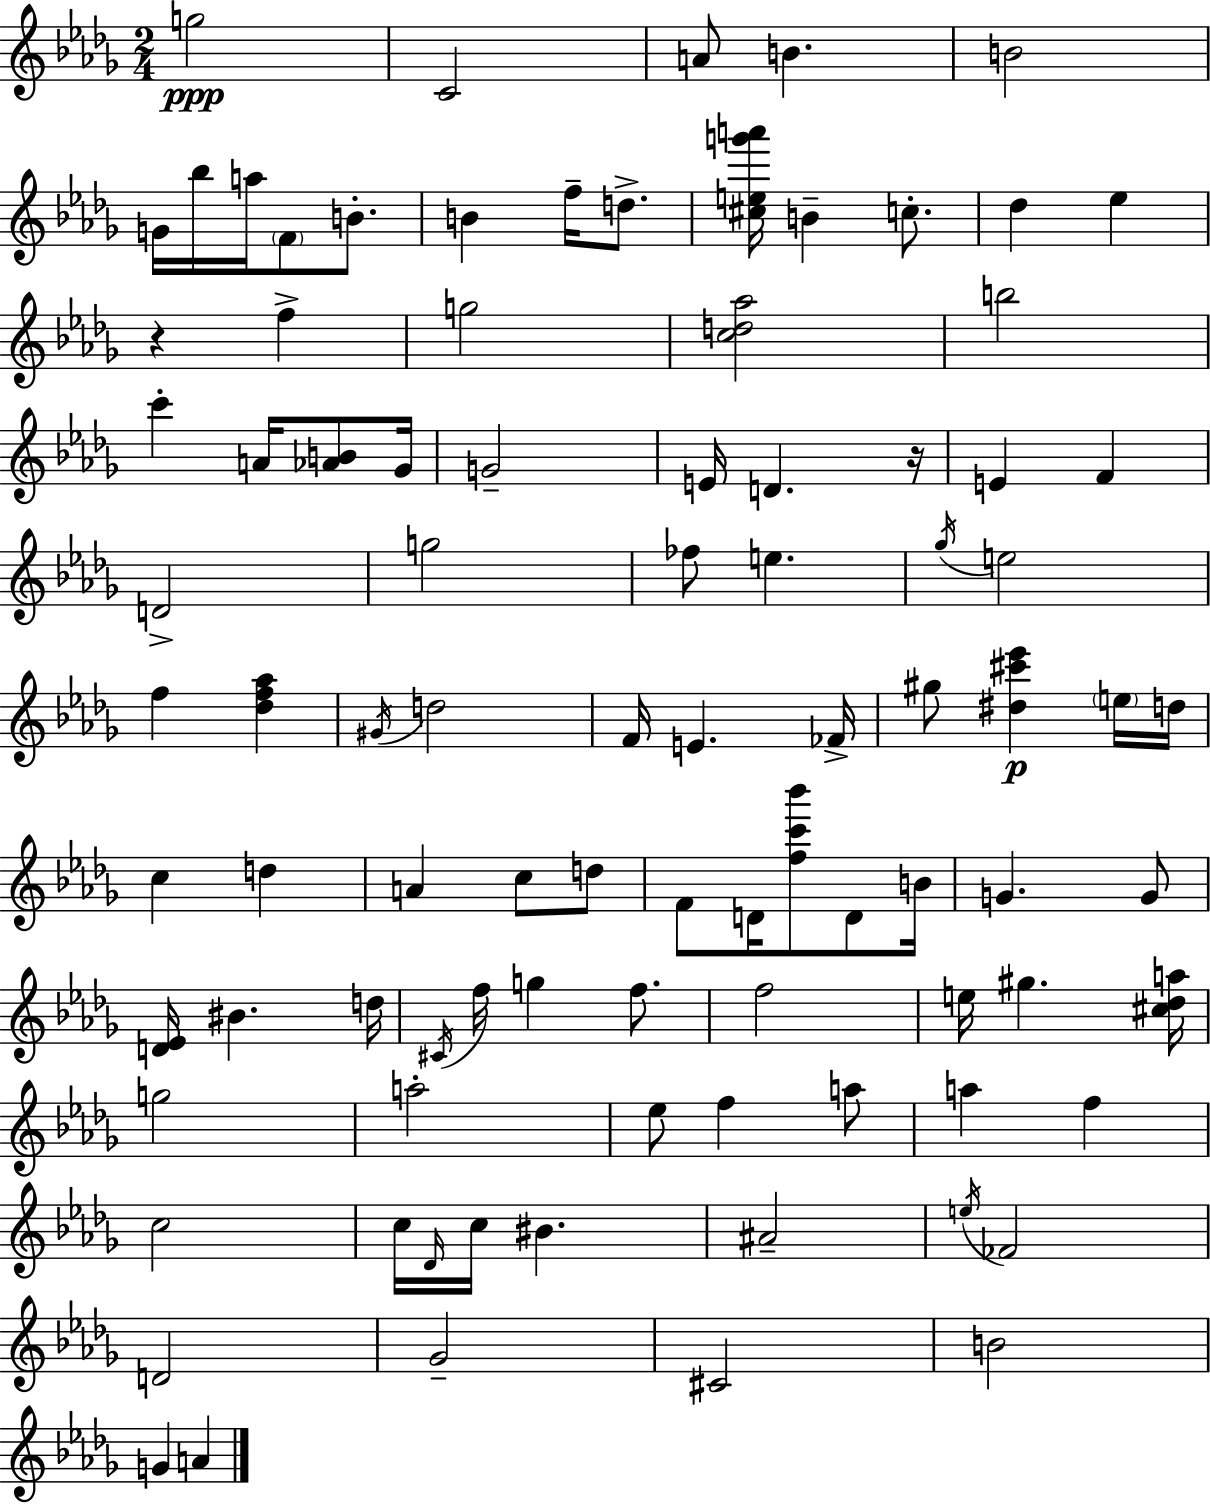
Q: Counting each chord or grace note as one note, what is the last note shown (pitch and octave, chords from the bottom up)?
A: A4